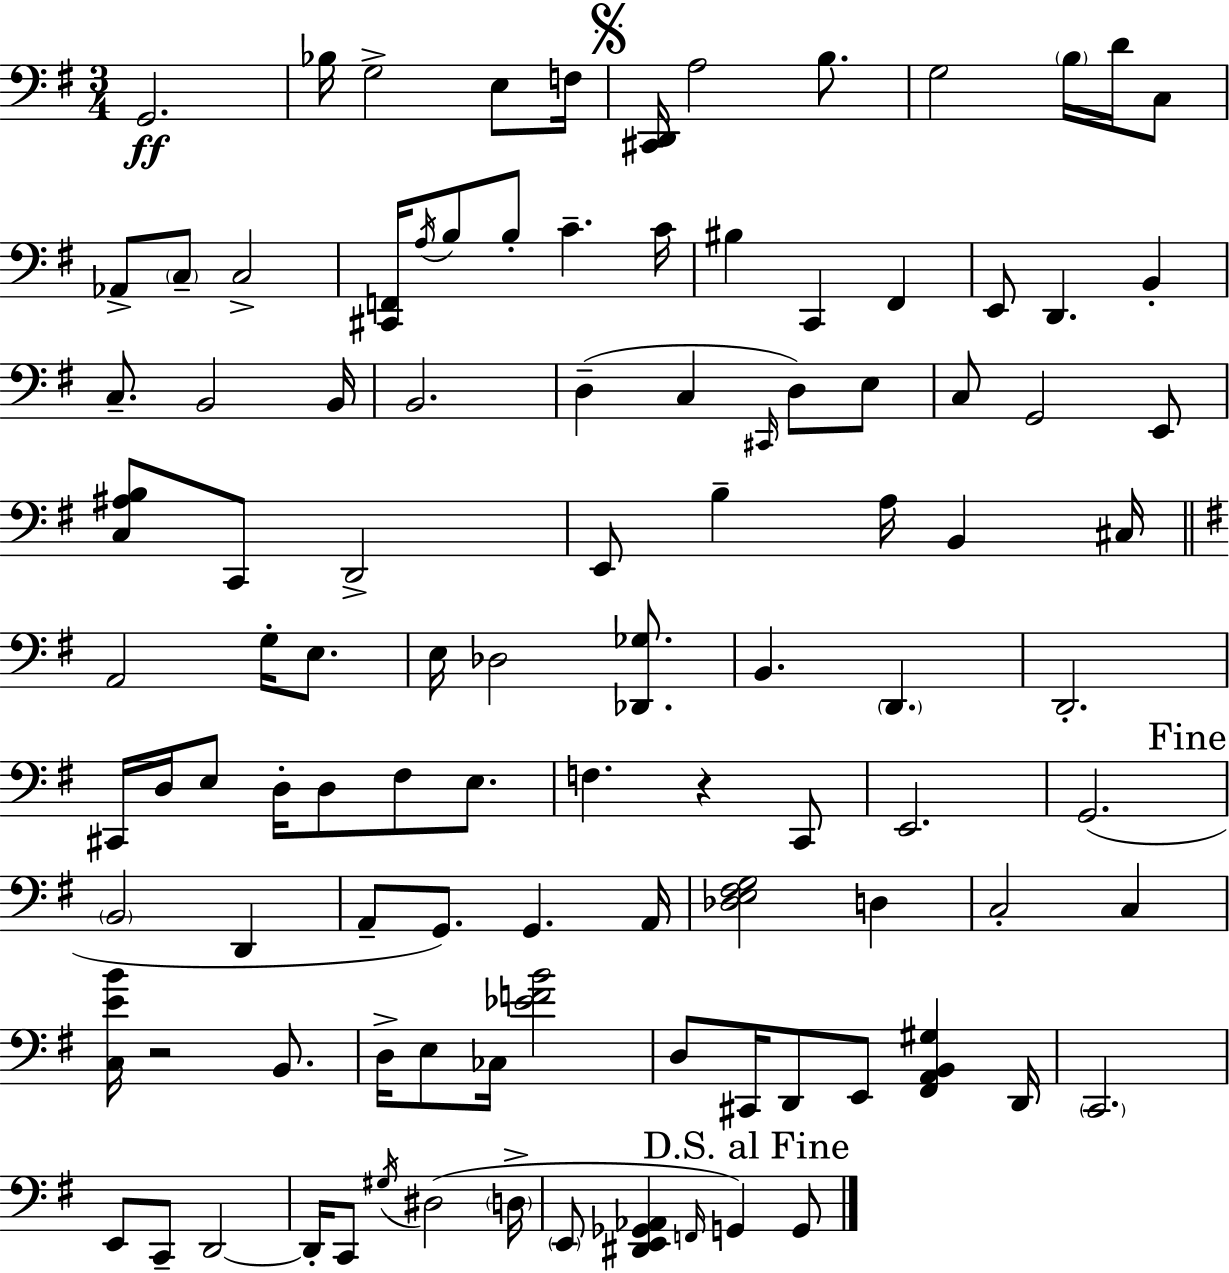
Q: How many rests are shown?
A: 2